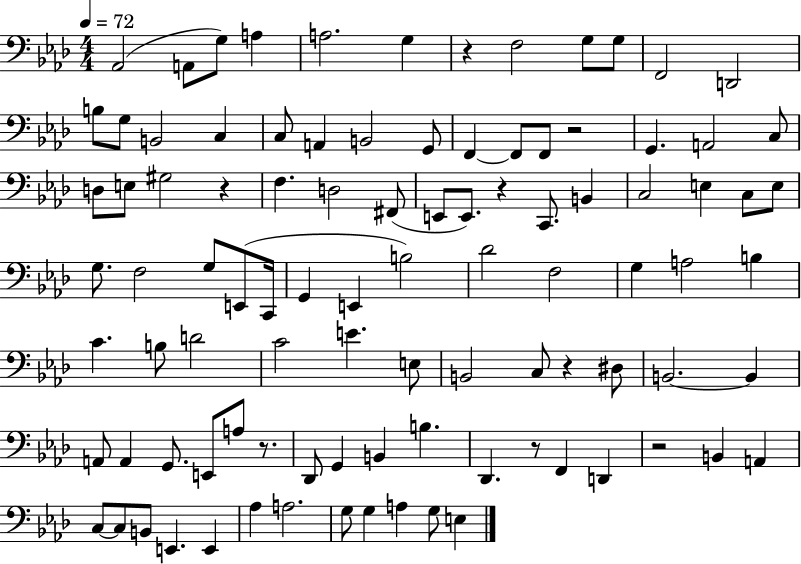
X:1
T:
M:4/4
L:1/8
Q:1/4=72
K:Ab clef=bass
(A,,4 =A,, G,) =A,2 | =A,6 G,2 | z2 F,4 G, G, | F,,4 =D,,4 |
=B, G, =B,,4 C,2 | C, =A,,2 =B,,4 G,, | F,,2- F,, F,, z4 | G,,3 =A,,4 C, |
=D, =E, ^G,4 z2 | F,3 =D,4 (^F,, | =E,, =E,,3/2) z2 C,,3/2 =B,,2 | C,4 =E,2 C, =E, |
G,3/2 F,4 G, (=E,, C,,/2 | G,,2 =E,,2 =B,4) | D4 F,4 | G,2 =A,4 =B,2 |
C3 =B, =D4 | C4 =E3 =E, | =B,,4 C, z2 ^D, | =B,,6- =B,,2 |
=A,, =A,,2 G,,3/2 =E,, =A, z3/2 | D,, G,,2 =B,,2 =B,3 | D,,3 z F,,2 =D,,2 | z4 =B,,2 =A,,2 |
C,- C, =B,, =E,,3 =E,,2 | A,2 =A,6 | G, G,2 =A,2 G, =E,2 |]